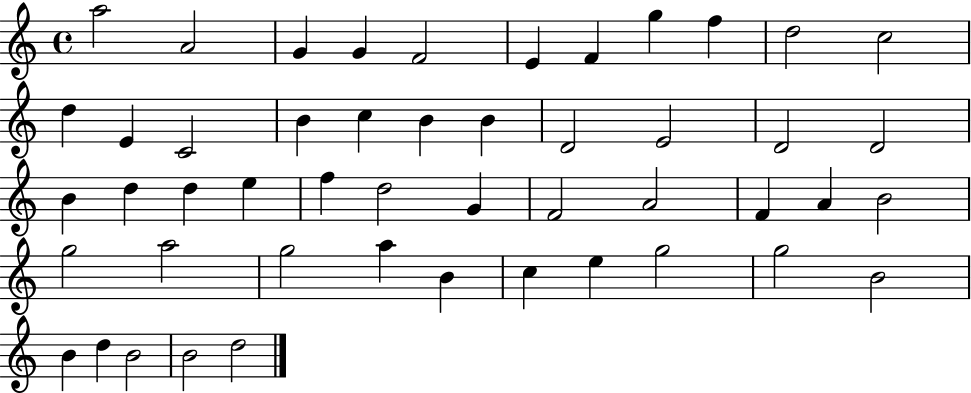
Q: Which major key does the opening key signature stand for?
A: C major